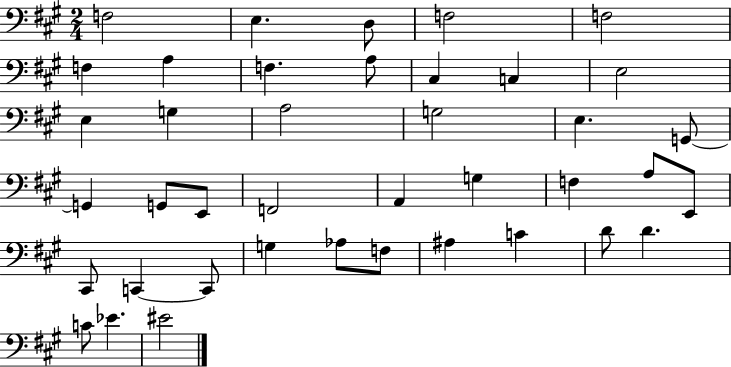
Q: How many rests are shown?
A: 0